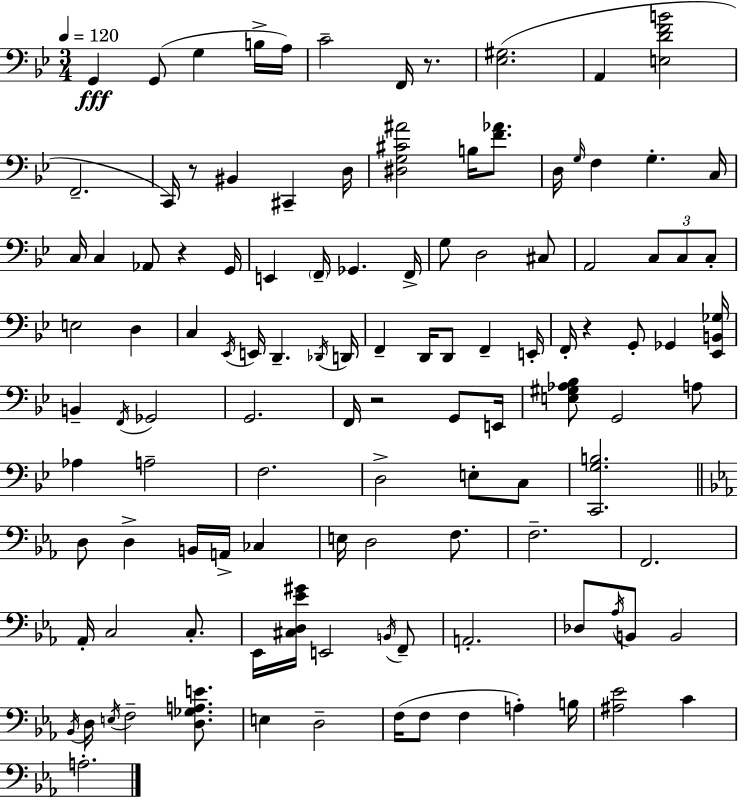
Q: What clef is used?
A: bass